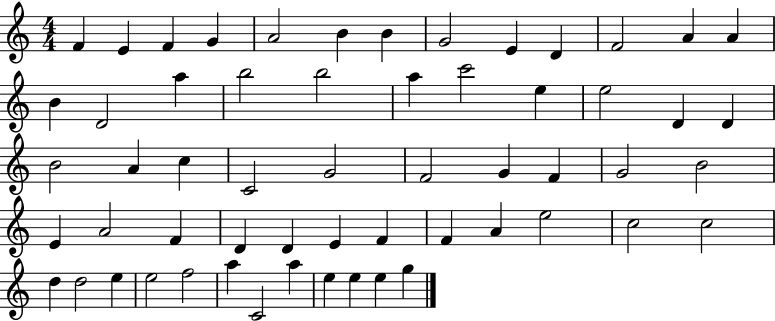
F4/q E4/q F4/q G4/q A4/h B4/q B4/q G4/h E4/q D4/q F4/h A4/q A4/q B4/q D4/h A5/q B5/h B5/h A5/q C6/h E5/q E5/h D4/q D4/q B4/h A4/q C5/q C4/h G4/h F4/h G4/q F4/q G4/h B4/h E4/q A4/h F4/q D4/q D4/q E4/q F4/q F4/q A4/q E5/h C5/h C5/h D5/q D5/h E5/q E5/h F5/h A5/q C4/h A5/q E5/q E5/q E5/q G5/q